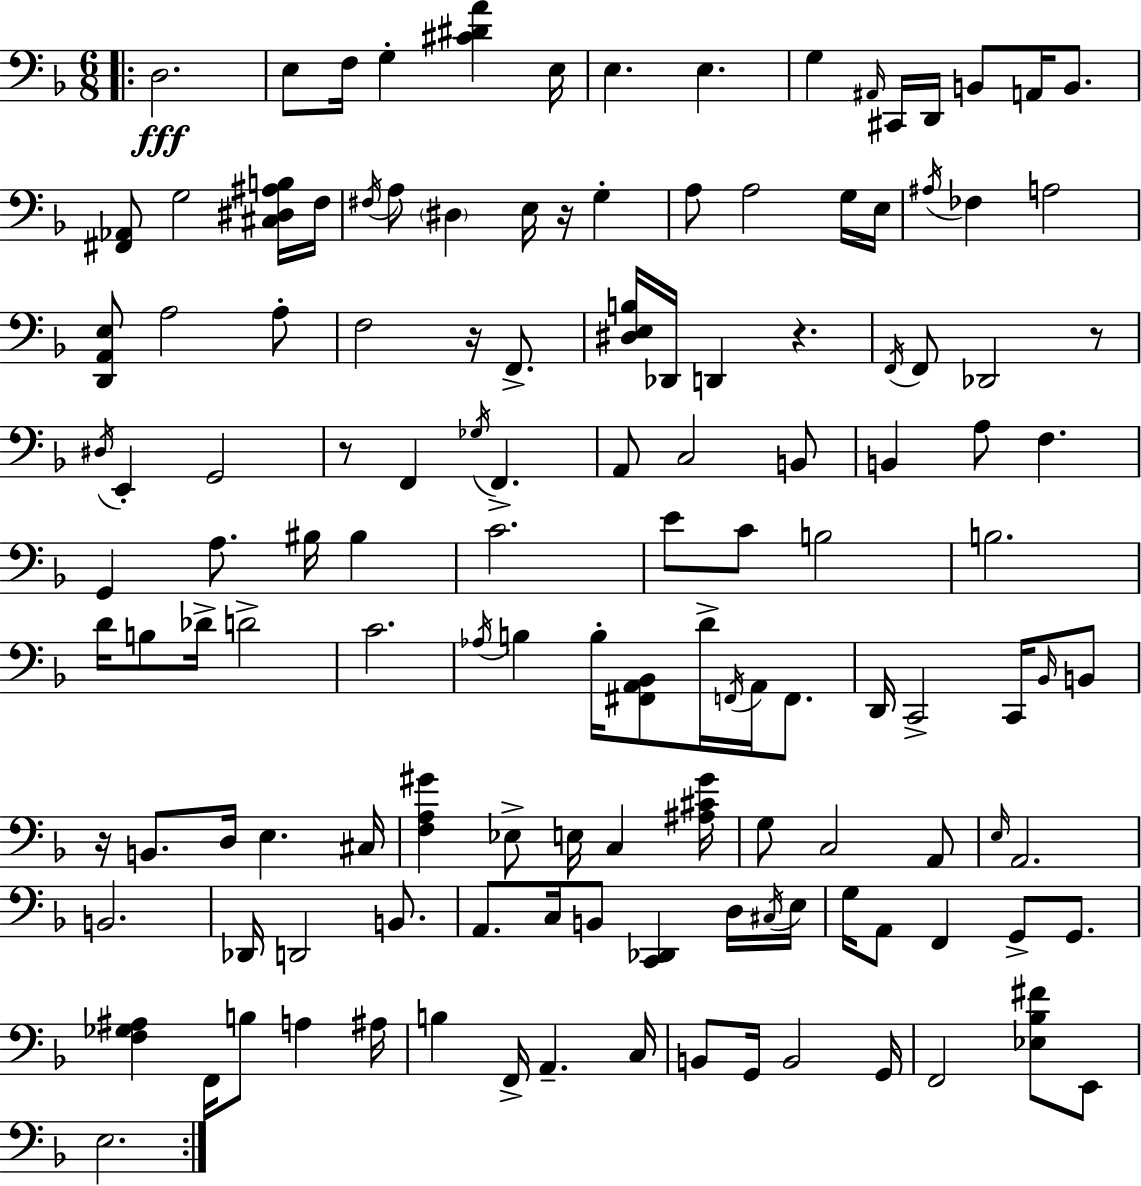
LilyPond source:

{
  \clef bass
  \numericTimeSignature
  \time 6/8
  \key f \major
  \repeat volta 2 { \bar ".|:" d2.\fff | e8 f16 g4-. <cis' dis' a'>4 e16 | e4. e4. | g4 \grace { ais,16 } cis,16 d,16 b,8 a,16 b,8. | \break <fis, aes,>8 g2 <cis dis ais b>16 f16 | \acciaccatura { fis16 } a8 \parenthesize dis4 e16 r16 g4-. | a8 a2 g16 e16 | \acciaccatura { ais16 } fes4 a2 | \break <d, a, e>8 a2 a8-. | f2 r16 f,8.-> | <dis e b>16 des,16 d,4 r4. | \acciaccatura { f,16 } f,8 des,2 r8 | \break \acciaccatura { dis16 } e,4-. g,2 | r8 f,4 \acciaccatura { ges16 } f,4.-> | a,8 c2 b,8 | b,4 a8 f4. | \break g,4 a8. bis16 bis4 | c'2. | e'8 c'8 b2 | b2. | \break d'16 b8 des'16-> d'2-> | c'2. | \acciaccatura { aes16 } b4 b16-. <fis, a, bes,>8 d'16-> \acciaccatura { f,16 } a,16 f,8. | d,16 c,2-> c,16 \grace { bes,16 } b,8 | \break r16 b,8. d16 e4. cis16 | <f a gis'>4 ees8-> e16 c4 <ais cis' gis'>16 | g8 c2 a,8 | \grace { e16 } a,2. | \break b,2. | des,16 d,2 b,8. | a,8. c16 b,8 <c, des,>4 d16 \acciaccatura { cis16 } e16 | g16 a,8 f,4 g,8-> g,8. | \break <f ges ais>4 f,16 b8 a4 ais16 | b4 f,16-> a,4.-- c16 | b,8 g,16 b,2 g,16 | f,2 <ees bes fis'>8 e,8 | \break e2. | }
}